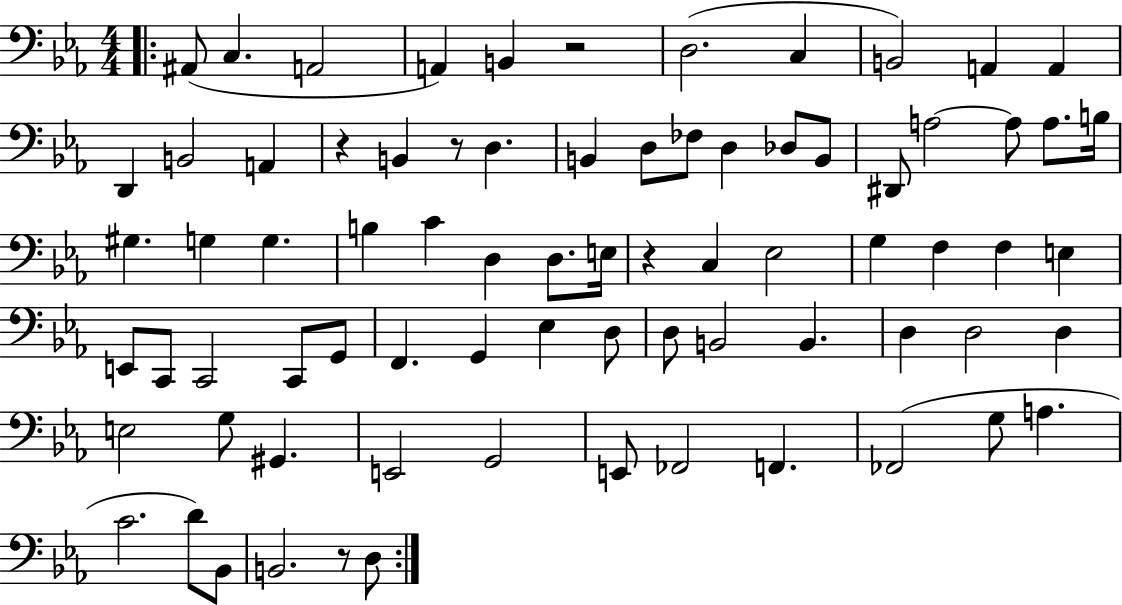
X:1
T:
M:4/4
L:1/8
K:Eb clef=bass
|: (^A,, C,3 =A,,4 | =A,,2) =B,,2 z4 | (D,6 C,2 | =B,,4) =A,,2 =A,,2 |
D,,2 =B,,4 =A,,2 | z2 =B,,2 z D,3 | =B,,2 D, _F, D,2 _D, =B,, | ^D,, =A,4- =A, =A,3/2 =B,/2 |
^G,3 =G,2 =G,3 | =B,2 C2 D,2 D,3/2 =E,/2 | z2 C,2 E,4 | G,2 F,2 F,2 =E,2 |
=E,, C,, C,,4 C,, G,, | F,,3 G,,2 E,2 D, | D, =B,,4 =B,,3 | D,2 D,4 D,2 |
=E,4 G, ^G,,3 | =E,,4 G,,4 | =E,, _F,,4 =F,,3 | (_F,,4 G, =A,3 |
C6 D) B,, | =B,,6 z D, :|